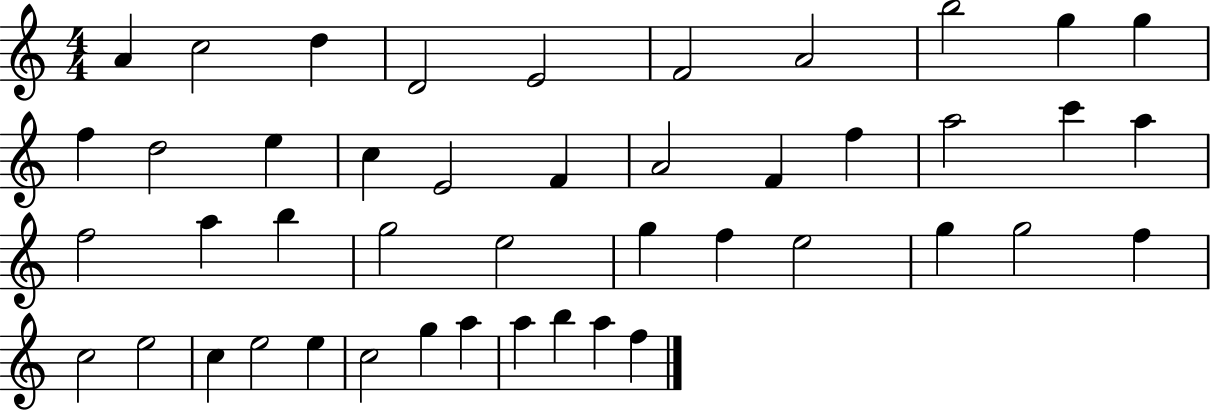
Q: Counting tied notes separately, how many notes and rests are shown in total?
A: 45